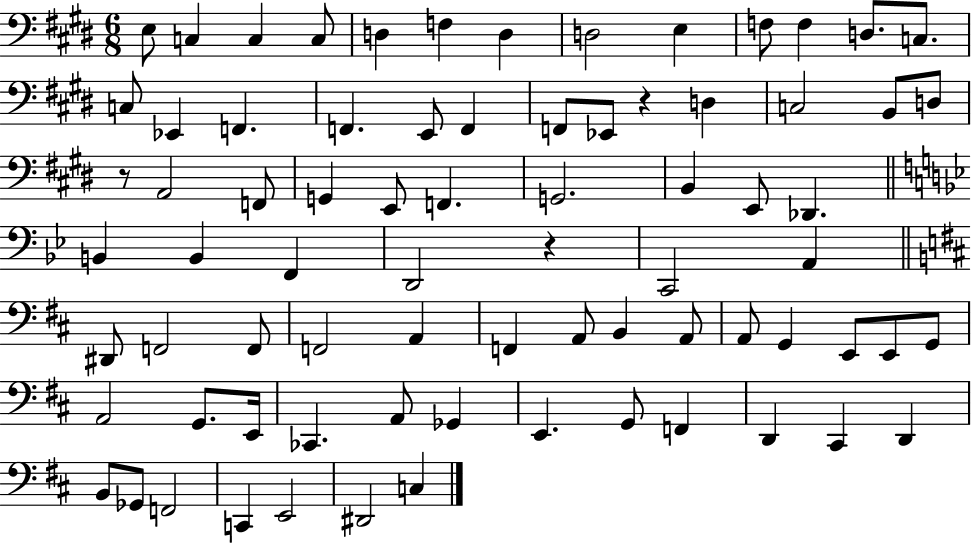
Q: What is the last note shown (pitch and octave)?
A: C3